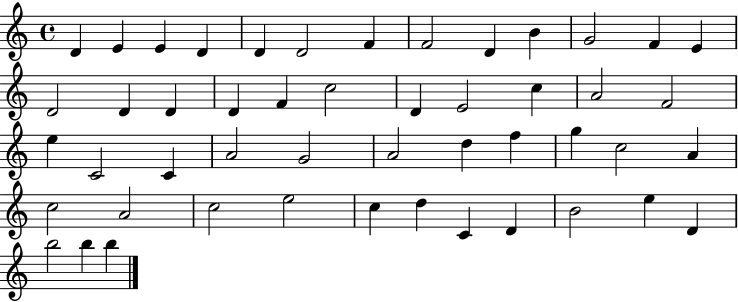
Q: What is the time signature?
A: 4/4